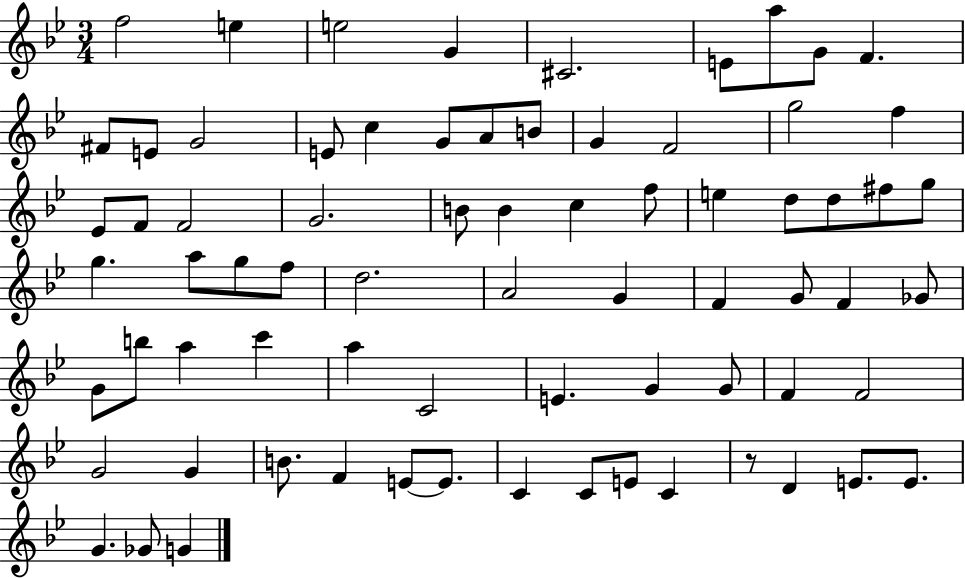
X:1
T:
M:3/4
L:1/8
K:Bb
f4 =e2 | =e4 G2 | ^C6 | =E a G F3 |
^F =E G4 | =E c2 G A =B | G2 F4 | g4 f2 |
E F F4 | G6 | =B =B2 c2 f | =e2 d d ^f g |
g3 a g f | d6 | A4 G2 | F2 G F2 _G |
G =b a2 c'2 | a2 C4 | =E3 G2 G | F2 F4 |
G4 G2 | =B3/2 F2 =E- =E3/2 | C2 C =E C2 | z D2 =E3/2 =E3/2 |
G3 _G =G2 |]